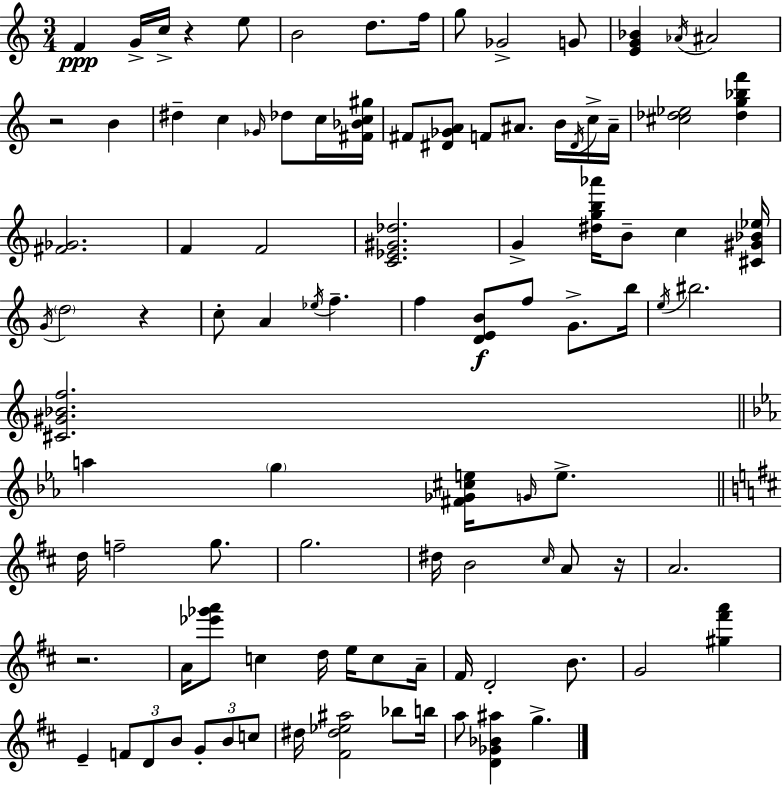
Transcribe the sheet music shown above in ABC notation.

X:1
T:
M:3/4
L:1/8
K:Am
!ppp!F2 !accent!G/2 !accent!c/2 z2 e | B4 d3/2 f/2 | g !accent!_G4 =G | [EG_B]2 {/_A/2} ^A4 |
z4 B2 | !tenuto!^d2 c2 {_G/2} _d c/2 [^F_Bc^g]/2 | ^F [^D_GA] =F ^A3/2 B/2 {/^D/2} !accent!c/2 !tenuto!^A/2 | [^c_d_e]4 [_dg_bf']2 |
[^F_G]6 | F2 F4 | [C_E^G_d]6 | !accent!G2 [^dgb_a']/2 !tenuto!B c2 [^C^G_B_e]/2 |
{/G/2} d4 z2 | .c A2 {/_e/2} !tenuto!f3 | f2 !f![DEB] f !accent!G3/2 b/2 | {/e/2} ^b6 |
[^C^G_Bf]6 ||
K:Eb
=a2 g2 [^F_G^c=e]/2 {=G/2} !accent!=e3/2 ||
K:D
d/2 !tenuto!=f4 g3/2 | g6 | ^d/2 B4 {c/2} A z/2 | A6 |
z6 | A/2 [_e'_g'a'] =c2 d/2 =e/2 =c !tenuto!A/2 | F/2 .D4 B3/2 | G4 [^gf'a']2 |
!tenuto!E2 (3=F D B (3.G B =c | ^d/2 [F^d_e^a]4 _b =b/2 | a [D_G_B^a]2 !accent!=g3 |]